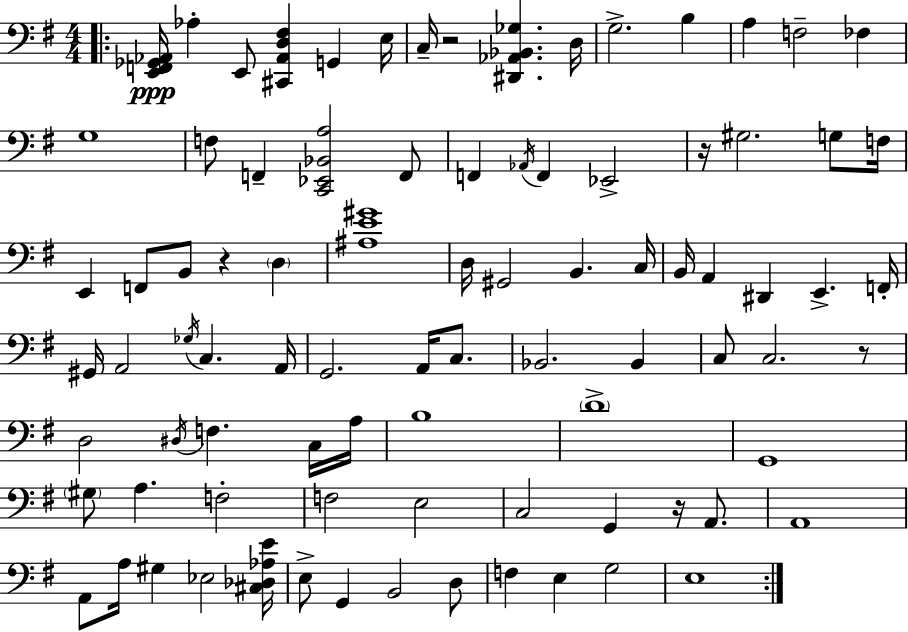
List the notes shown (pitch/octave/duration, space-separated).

[E2,F2,Gb2,Ab2]/s Ab3/q E2/e [C#2,Ab2,D3,F#3]/q G2/q E3/s C3/s R/h [D#2,Ab2,Bb2,Gb3]/q. D3/s G3/h. B3/q A3/q F3/h Fb3/q G3/w F3/e F2/q [C2,Eb2,Bb2,A3]/h F2/e F2/q {Ab2/s} F2/q Eb2/h R/s G#3/h. G3/e F3/s E2/q F2/e B2/e R/q D3/q [A#3,E4,G#4]/w D3/s G#2/h B2/q. C3/s B2/s A2/q D#2/q E2/q. F2/s G#2/s A2/h {Gb3/s} C3/q. A2/s G2/h. A2/s C3/e. Bb2/h. Bb2/q C3/e C3/h. R/e D3/h {D#3/s} F3/q. C3/s A3/s B3/w D4/w G2/w G#3/e A3/q. F3/h F3/h E3/h C3/h G2/q R/s A2/e. A2/w A2/e A3/s G#3/q Eb3/h [C#3,Db3,Ab3,E4]/s E3/e G2/q B2/h D3/e F3/q E3/q G3/h E3/w